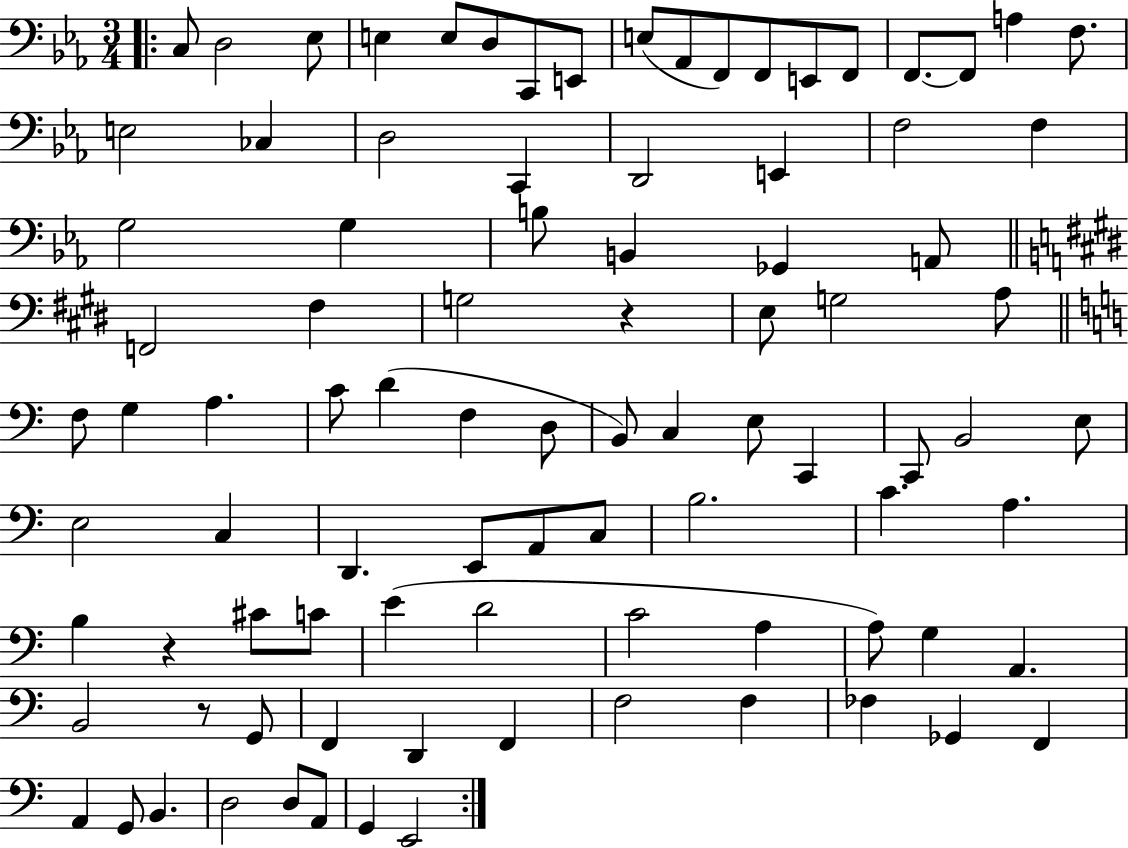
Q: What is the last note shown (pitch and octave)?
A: E2